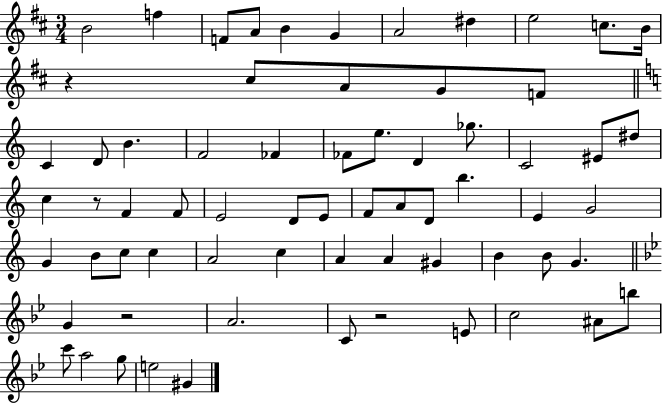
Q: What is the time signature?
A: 3/4